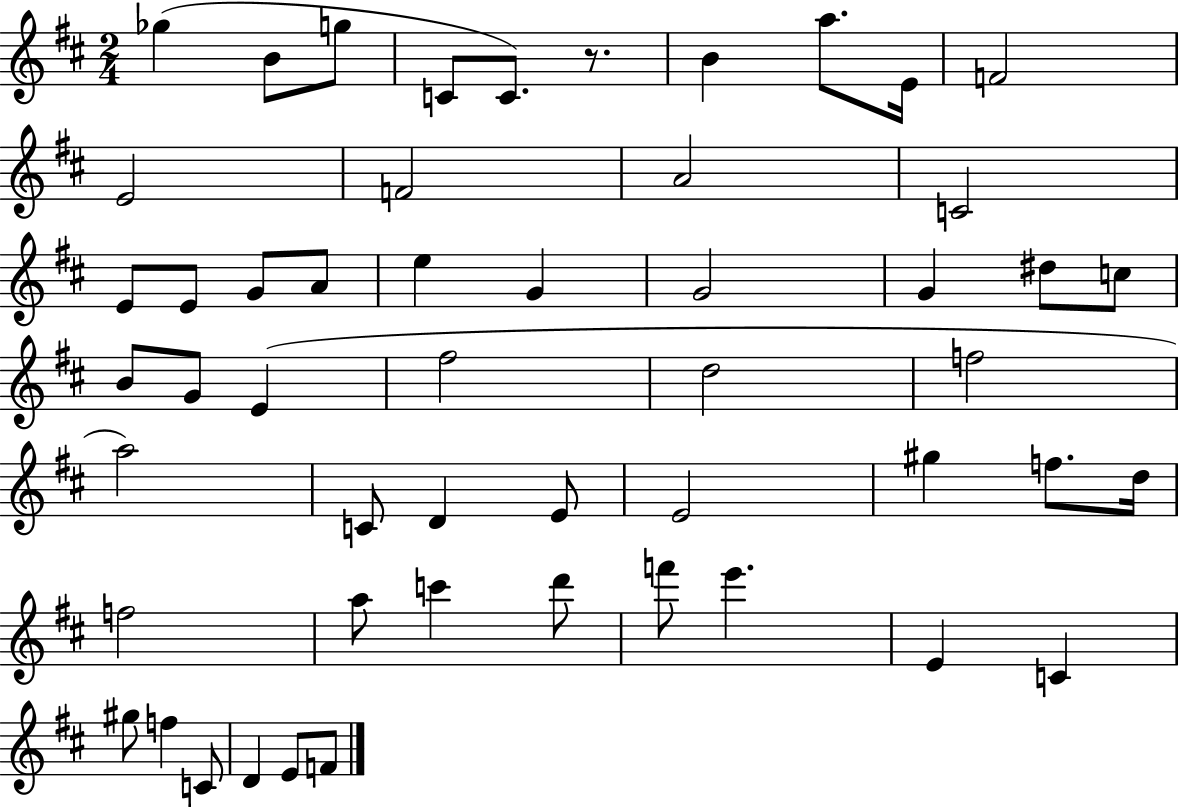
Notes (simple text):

Gb5/q B4/e G5/e C4/e C4/e. R/e. B4/q A5/e. E4/s F4/h E4/h F4/h A4/h C4/h E4/e E4/e G4/e A4/e E5/q G4/q G4/h G4/q D#5/e C5/e B4/e G4/e E4/q F#5/h D5/h F5/h A5/h C4/e D4/q E4/e E4/h G#5/q F5/e. D5/s F5/h A5/e C6/q D6/e F6/e E6/q. E4/q C4/q G#5/e F5/q C4/e D4/q E4/e F4/e